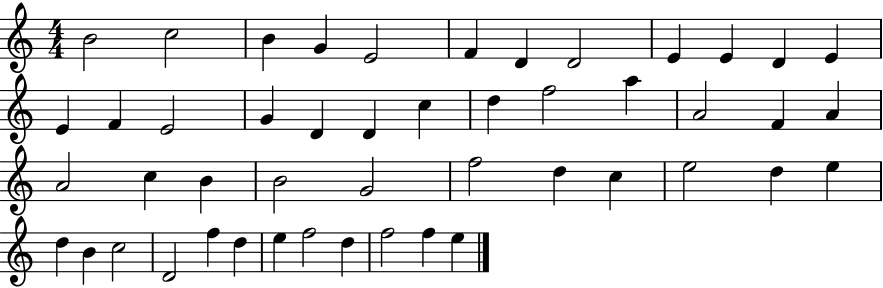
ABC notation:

X:1
T:
M:4/4
L:1/8
K:C
B4 c4 | B2 G2 E4 | F2 D2 D4 | E2 E2 D2 E2 |
E2 F2 E4 | G2 D2 D2 c2 | d2 f4 a2 | A4 F2 A2 |
A4 c2 B2 | B4 G4 | f4 d2 c2 | e4 d2 e2 |
d2 B2 c4 | D4 f2 d2 | e2 f4 d2 | f4 f2 e2 |]